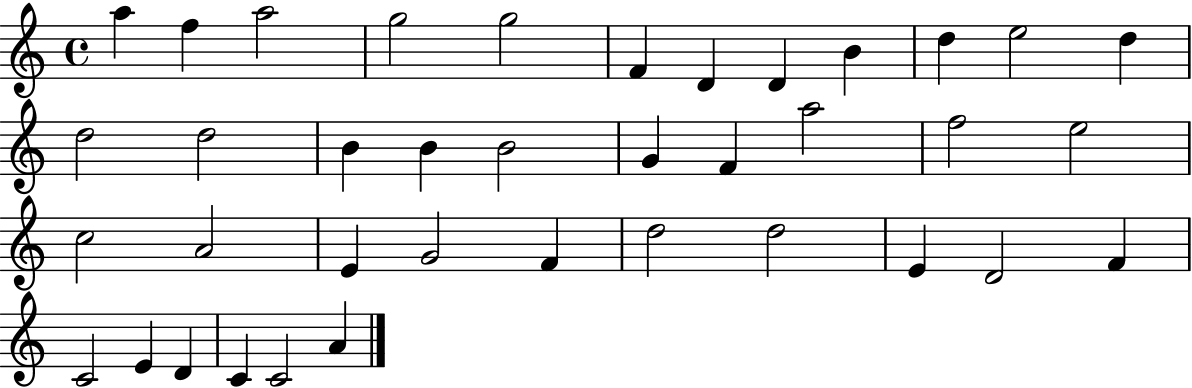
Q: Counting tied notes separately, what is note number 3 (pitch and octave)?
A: A5